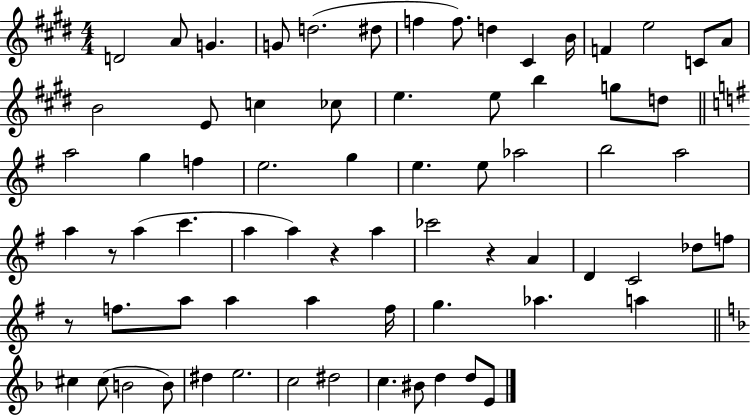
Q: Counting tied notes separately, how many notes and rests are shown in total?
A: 71